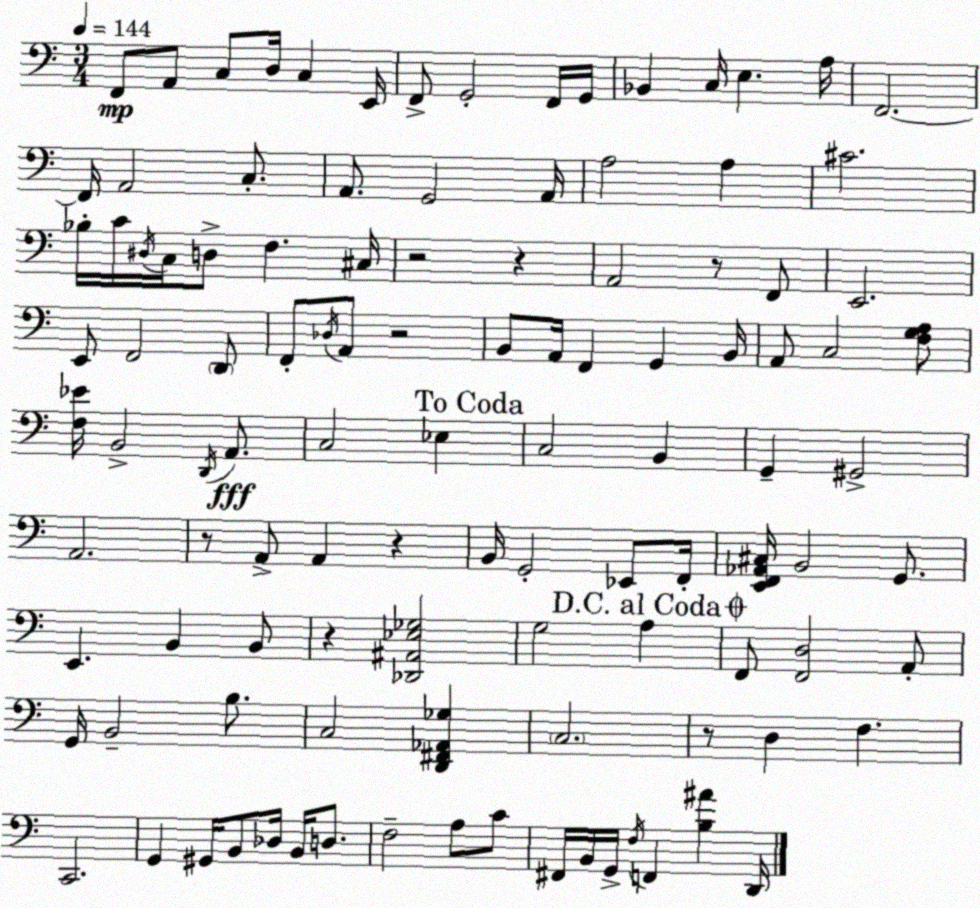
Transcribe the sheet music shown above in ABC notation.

X:1
T:
M:3/4
L:1/8
Q:1/4=144
K:C clef=bass
!mp!F,, A,, C, D,/2 C,2 E,,/2 | !accent!F,, .G,,4 F,,/2 G,,/2 | _B,,2 C,/2 E,3 A,/2 | F,,6- |
F,,/2 A,,4 .C,3/2 | A,,3/2 G,,4 A,,/2 | A,4 A,2 | ^C6 |
._B,/2 C/2 {/^D,/2} C,/2 !accent!=D, F,3 ^C,/2 | z4 z2 | A,,4 z F,, | E,,6 |
E,, F,,4 D,, | .F,, {/_D,/2} A,, z4 | B,, A,,/2 F,,2 G,,2 B,,/2 | A,, C,4 [F,G,A,] |
[F,_E]/2 !accent!B,,4 {/D,,/2} !fff!A,,3/2 | C,4 _E,2 "^To Coda"| C,4 B,,2 | !tenuto!G,,2 !accent!^G,,4 |
A,,6 | z !accent!A,, A,,2 z2 | B,,/2 .G,,4 _E,, .F,,/2 | [E,,F,,_A,,^C,]/2 B,,4 G,,3/2 |
E,,3 B,,2 B,, | z2 [_D,,^A,,_E,_G,]4 | G,4 A,2 "^D.C. al Coda"| !coda!F,, [F,,D,]4 .A,, |
G,,/2 !tenuto!B,,4 B,3/2 | C,4 [D,,^F,,_A,,_G,]2 | C,6 | z D,2 F,3 |
C,,6 | G,,2 ^G,,/2 B,, _D,/2 B,,/2 =D,3/2 | !tenuto!F,4 A, C | ^F,,/2 B,,/2 !accent!G,,/2 {/=F,/2} =F,,2 [B,^A]2 D,,/2 |]